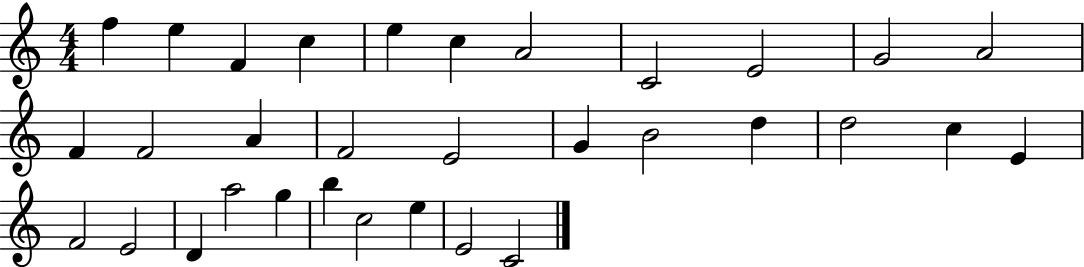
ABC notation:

X:1
T:
M:4/4
L:1/8
K:C
f2 e2 F2 c2 | e2 c2 A4 | C4 E4 | G4 A4 |
F2 F4 A2 | F4 E4 | G2 B4 d2 | d4 c2 E2 |
F4 E4 | D2 a4 g2 | b2 c4 e2 | E4 C4 |]